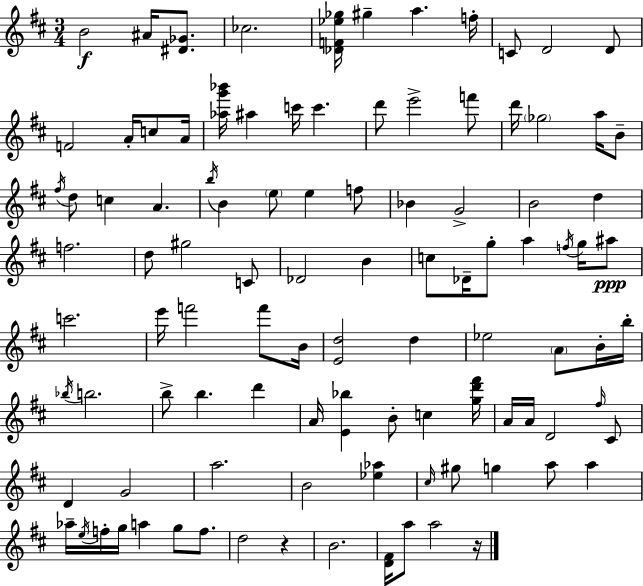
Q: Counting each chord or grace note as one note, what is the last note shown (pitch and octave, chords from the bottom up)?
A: A5